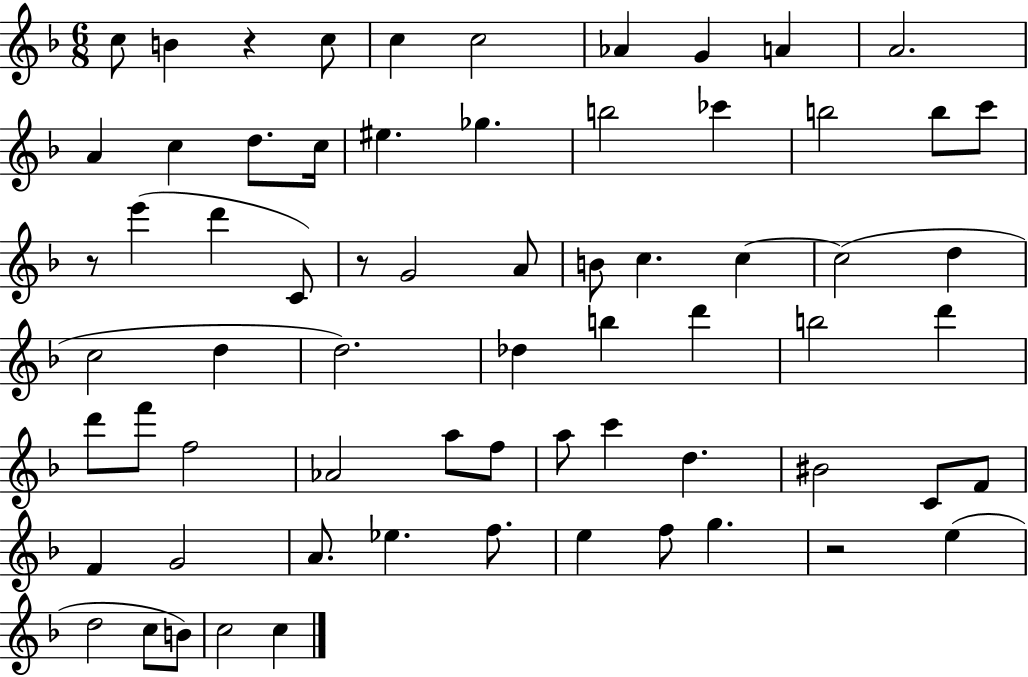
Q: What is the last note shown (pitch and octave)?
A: C5